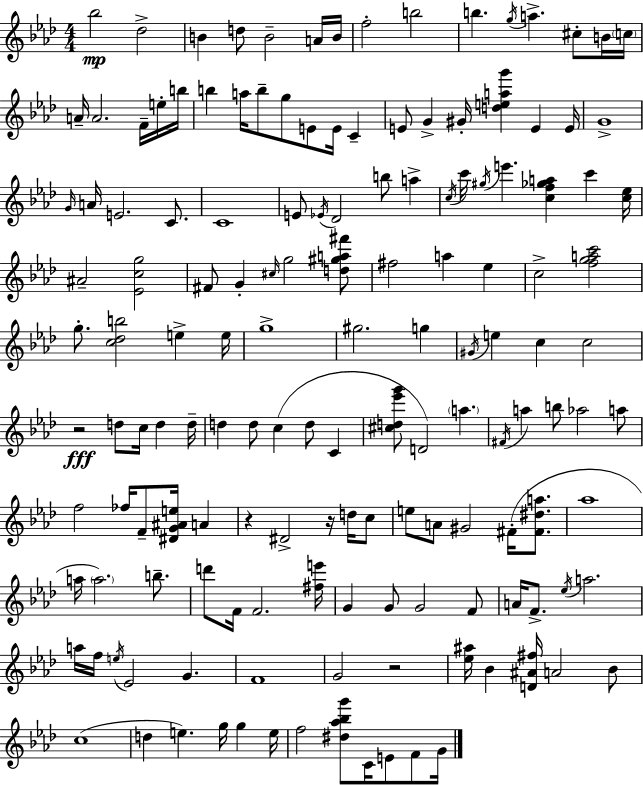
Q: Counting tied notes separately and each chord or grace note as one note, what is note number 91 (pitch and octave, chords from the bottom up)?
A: A5